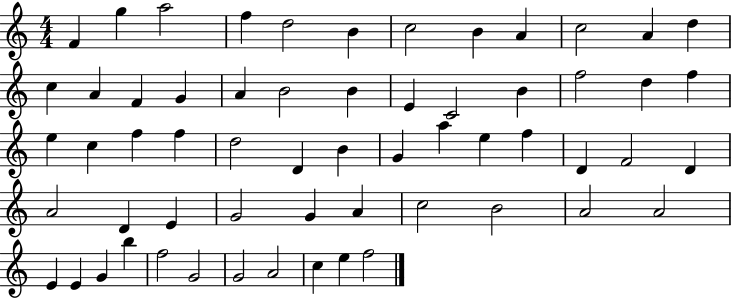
F4/q G5/q A5/h F5/q D5/h B4/q C5/h B4/q A4/q C5/h A4/q D5/q C5/q A4/q F4/q G4/q A4/q B4/h B4/q E4/q C4/h B4/q F5/h D5/q F5/q E5/q C5/q F5/q F5/q D5/h D4/q B4/q G4/q A5/q E5/q F5/q D4/q F4/h D4/q A4/h D4/q E4/q G4/h G4/q A4/q C5/h B4/h A4/h A4/h E4/q E4/q G4/q B5/q F5/h G4/h G4/h A4/h C5/q E5/q F5/h